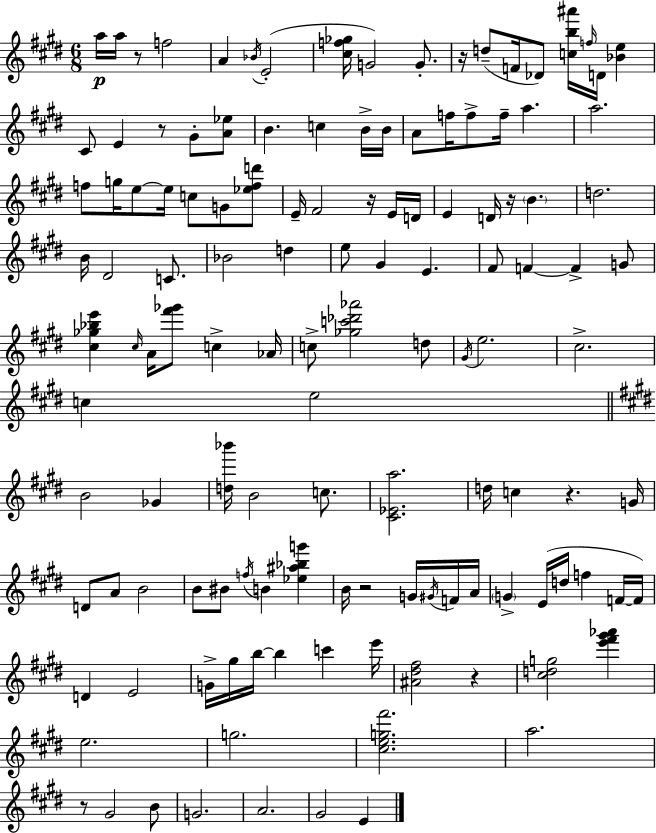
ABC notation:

X:1
T:
M:6/8
L:1/8
K:E
!p!a/2 a/2 z =f4 | A2 {/_B/2} (.E4 | [c=f_g]/2 =G4) .=G3/2 | z/2 (!tenuto!=d =F/2 _D) [=cb^a']/2 {=f/2} =D/2 [_Be]2 |
C E2 z .G [A_e] | B3 =c2 !accent!B/2 B/2 | A =f/2 !accent!=f !tenuto!=f/2 a3 | a6 |
=f =g/2 e- e/2 =c =G [_e=f=d'] | !tenuto!E/2 F4 z/2 E/2 =D/2 | E2 =D/2 z/2 B3 | =d6 |
B/2 D4 =C3/2 | _B4 =d2 | e G2 E3 | F =F2- !accent!=F2 =G |
[c_g_be']2 {c/2} A/2 [f'_g'] !accent!=c2 _A/2 | !accent!=c [_g=c'_d'_a']4 =d | {/G/2} e6 | !accent!c6 |
=c2 e4 ||
K:E
B4 _G2 | [=d_b']/2 =B4 =c3/2 | [C_Ea]6 | =d/2 =c2 z3 =G/2 |
=D A B4 | B ^B {/=f/2} =B2 [_e^a_b=g']2 | B/2 z4 =G/2 {/^G/2} =F/2 A/2 | !accent!=G2 (E/2 =d/2 =f2 =F/2- =F/2) |
=D2 E4 | !accent!=G/2 ^g/2 b/2- b2 =c'2 e'/2 | [^Adf]4 z2 | [c=d=g]4 [e'f'^g'_a']2 |
e6 | =g6 | [ce=gf']6 | a6 |
z G4 B | =G6 | A6 | G4 E2 |]